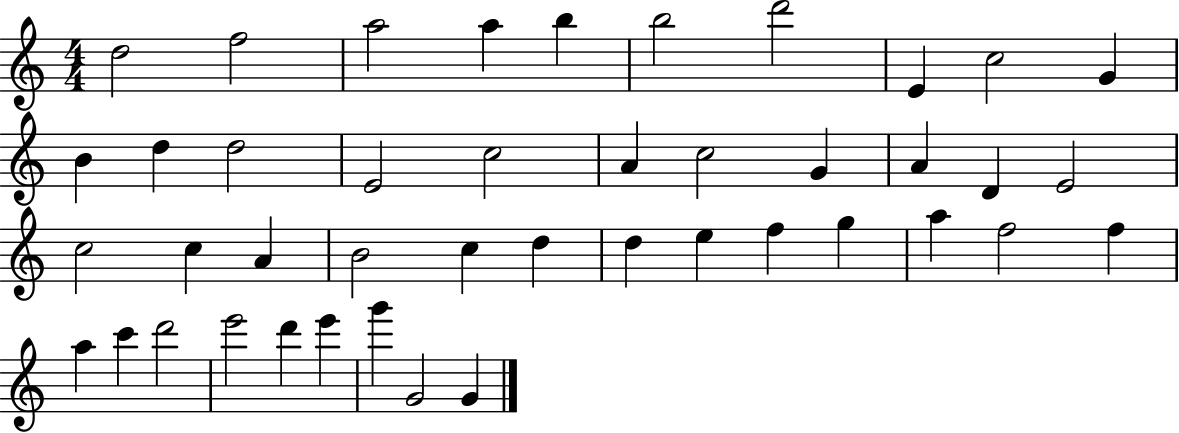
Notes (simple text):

D5/h F5/h A5/h A5/q B5/q B5/h D6/h E4/q C5/h G4/q B4/q D5/q D5/h E4/h C5/h A4/q C5/h G4/q A4/q D4/q E4/h C5/h C5/q A4/q B4/h C5/q D5/q D5/q E5/q F5/q G5/q A5/q F5/h F5/q A5/q C6/q D6/h E6/h D6/q E6/q G6/q G4/h G4/q